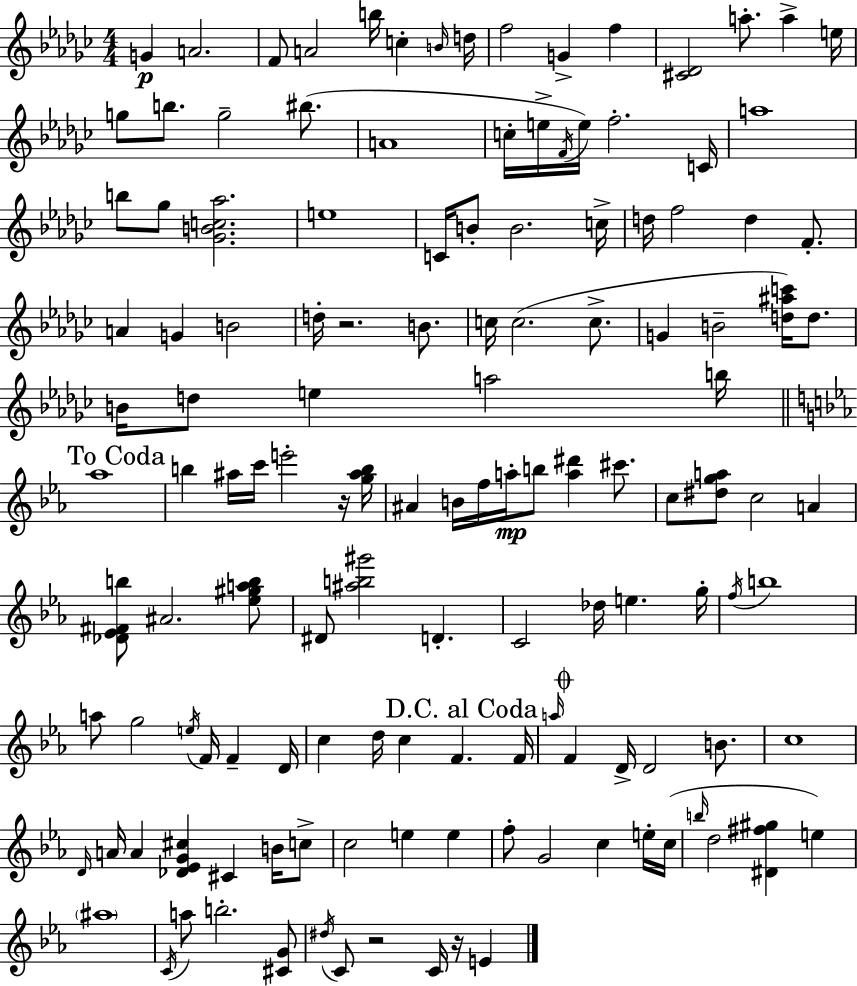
{
  \clef treble
  \numericTimeSignature
  \time 4/4
  \key ees \minor
  g'4\p a'2. | f'8 a'2 b''16 c''4-. \grace { b'16 } d''16 | f''2 g'4-> f''4 | <cis' des'>2 a''8.-. a''4-> e''16 | \break g''8 b''8. g''2-- bis''8.( | a'1 | c''16-. e''16-> \acciaccatura { f'16 } e''16) f''2.-. c'16 | a''1 | \break b''8 ges''8 <ges' b' c'' aes''>2. | e''1 | c'16 b'8-. b'2. c''16-> | d''16 f''2 d''4 f'8.-. | \break a'4 g'4 b'2 | d''16-. r2. b'8. | c''16 c''2.( c''8.-> | g'4 b'2-- <d'' ais'' c'''>16) d''8. | \break b'16 d''8 e''4 a''2 b''16 | \bar "||" \break \key ees \major aes''1 | \once \override Score.RehearsalMark.break-visibility = #begin-of-line-invisible \once \override Score.RehearsalMark.self-alignment-X = #RIGHT \mark "To Coda" b''4 ais''16 c'''16 e'''2-. r16 <g'' ais'' b''>16 | ais'4 b'16 f''16 a''16-.\mp b''8 <a'' dis'''>4 cis'''8. | c''8 <dis'' g'' a''>8 c''2 a'4 | \break <des' ees' fis' b''>8 ais'2. <ees'' gis'' a'' b''>8 | dis'8 <ais'' b'' gis'''>2 d'4.-. | c'2 des''16 e''4. g''16-. | \acciaccatura { f''16 } b''1 | \break a''8 g''2 \acciaccatura { e''16 } f'16 f'4-- d'16 | c''4 d''16 c''4 f'4. f'16 | \once \override Score.RehearsalMark.break-visibility = #begin-of-line-invisible \once \override Score.RehearsalMark.self-alignment-X = #RIGHT \mark "D.C. al Coda" \grace { a''16 } <>^\markup { \musicglyph "scripts.coda" } f'4 d'16-> d'2 b'8. | c''1 | \break \grace { d'16 } a'16 a'4 <des' ees' g' cis''>4 cis'4 b'16 c''8-> | c''2 e''4 e''4 | f''8-. g'2 c''4 e''16-. c''16( | \grace { b''16 } d''2 <dis' fis'' gis''>4 e''4) | \break \parenthesize ais''1 | \acciaccatura { c'16 } a''8 b''2.-. <cis' g'>8 | \acciaccatura { dis''16 } c'8 r2 c'16 r16 e'4 | \bar "|."
}